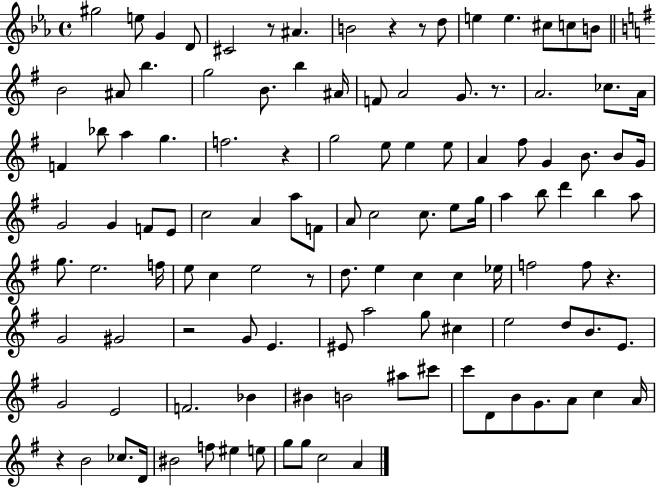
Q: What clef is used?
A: treble